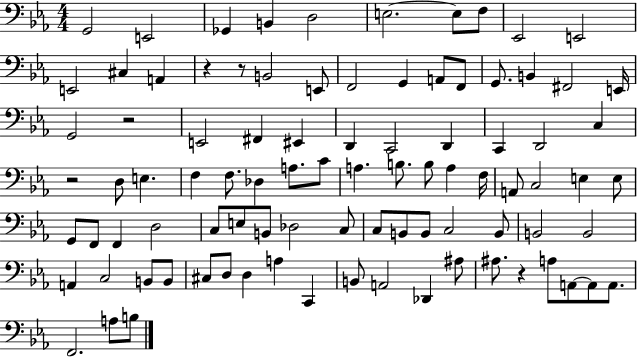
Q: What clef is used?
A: bass